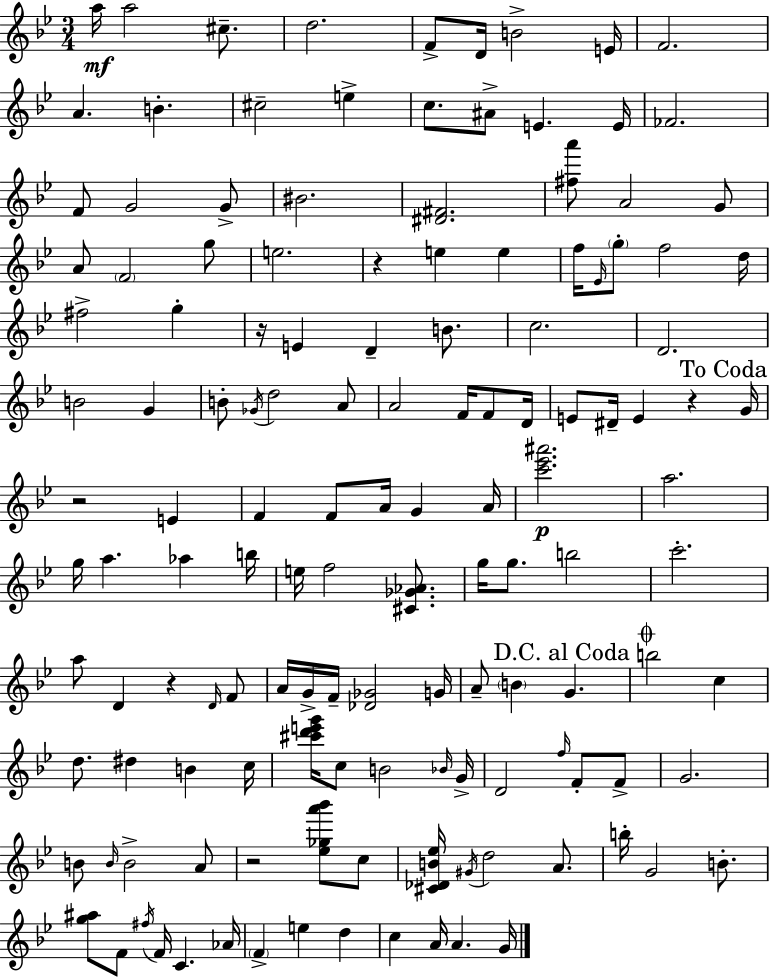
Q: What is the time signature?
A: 3/4